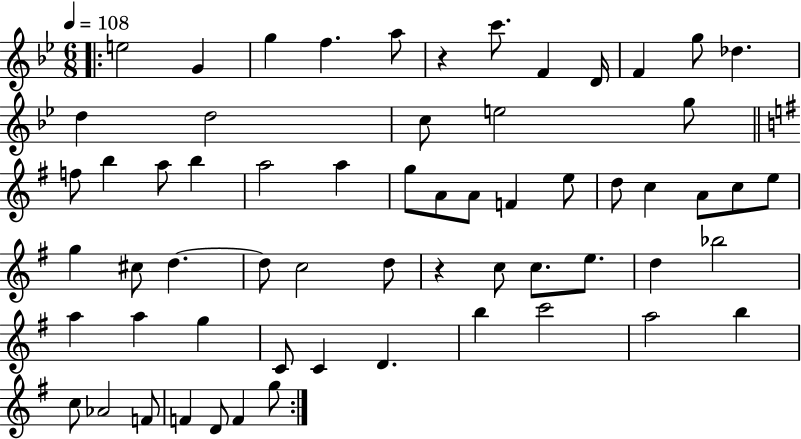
X:1
T:
M:6/8
L:1/8
Q:1/4=108
K:Bb
|: =e4 G2 | g2 f3 a | z2 c'3/2 F2 D/2 | F2 g _d3 |
d2 d4 | c =e4 g ||
K:Em
=f b2 a b2 | a4 a2 | g A A =F2 e | d c2 A c e |
g2 ^c d3- | d c4 d | z2 c c3/2 e3/2 | d2 _b4 |
a2 a2 g2 | C C2 D3 | b2 c'4 | a4 b2 |
c _A4 =F | =F2 D =F2 g :|